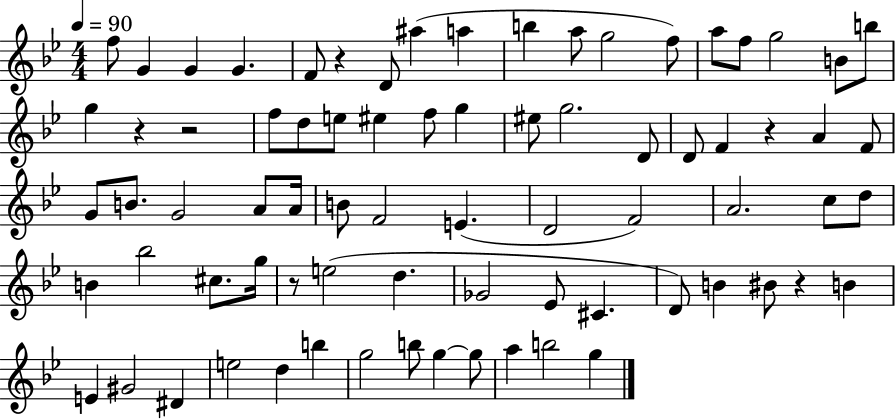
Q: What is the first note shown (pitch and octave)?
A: F5